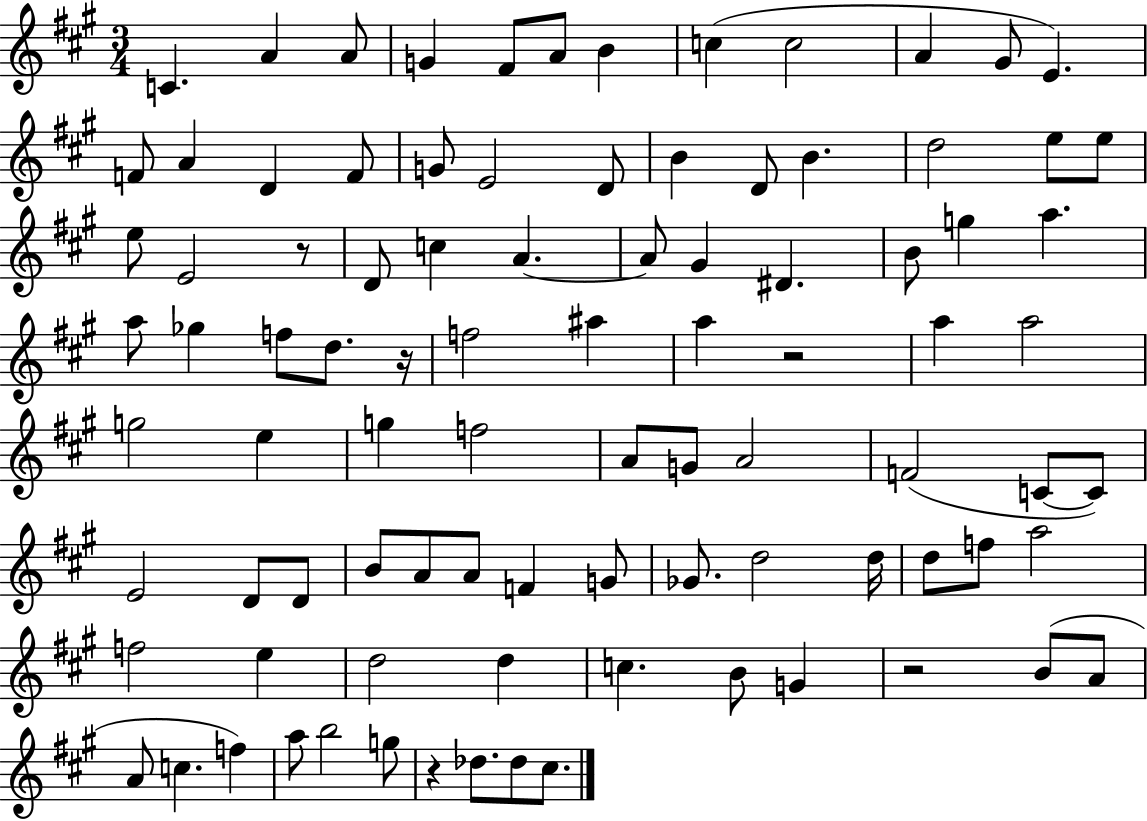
C4/q. A4/q A4/e G4/q F#4/e A4/e B4/q C5/q C5/h A4/q G#4/e E4/q. F4/e A4/q D4/q F4/e G4/e E4/h D4/e B4/q D4/e B4/q. D5/h E5/e E5/e E5/e E4/h R/e D4/e C5/q A4/q. A4/e G#4/q D#4/q. B4/e G5/q A5/q. A5/e Gb5/q F5/e D5/e. R/s F5/h A#5/q A5/q R/h A5/q A5/h G5/h E5/q G5/q F5/h A4/e G4/e A4/h F4/h C4/e C4/e E4/h D4/e D4/e B4/e A4/e A4/e F4/q G4/e Gb4/e. D5/h D5/s D5/e F5/e A5/h F5/h E5/q D5/h D5/q C5/q. B4/e G4/q R/h B4/e A4/e A4/e C5/q. F5/q A5/e B5/h G5/e R/q Db5/e. Db5/e C#5/e.